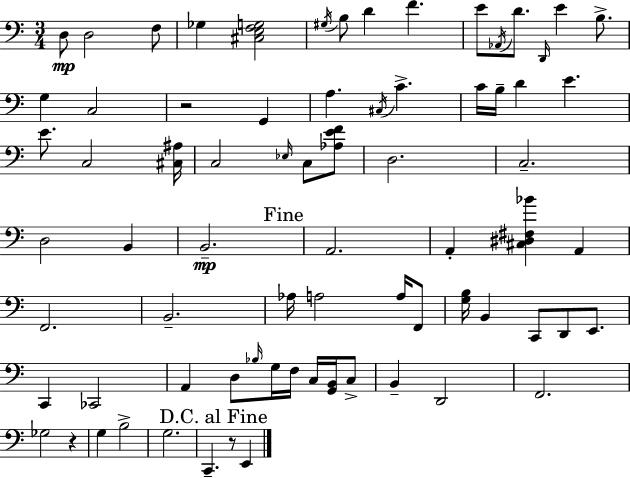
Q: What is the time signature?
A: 3/4